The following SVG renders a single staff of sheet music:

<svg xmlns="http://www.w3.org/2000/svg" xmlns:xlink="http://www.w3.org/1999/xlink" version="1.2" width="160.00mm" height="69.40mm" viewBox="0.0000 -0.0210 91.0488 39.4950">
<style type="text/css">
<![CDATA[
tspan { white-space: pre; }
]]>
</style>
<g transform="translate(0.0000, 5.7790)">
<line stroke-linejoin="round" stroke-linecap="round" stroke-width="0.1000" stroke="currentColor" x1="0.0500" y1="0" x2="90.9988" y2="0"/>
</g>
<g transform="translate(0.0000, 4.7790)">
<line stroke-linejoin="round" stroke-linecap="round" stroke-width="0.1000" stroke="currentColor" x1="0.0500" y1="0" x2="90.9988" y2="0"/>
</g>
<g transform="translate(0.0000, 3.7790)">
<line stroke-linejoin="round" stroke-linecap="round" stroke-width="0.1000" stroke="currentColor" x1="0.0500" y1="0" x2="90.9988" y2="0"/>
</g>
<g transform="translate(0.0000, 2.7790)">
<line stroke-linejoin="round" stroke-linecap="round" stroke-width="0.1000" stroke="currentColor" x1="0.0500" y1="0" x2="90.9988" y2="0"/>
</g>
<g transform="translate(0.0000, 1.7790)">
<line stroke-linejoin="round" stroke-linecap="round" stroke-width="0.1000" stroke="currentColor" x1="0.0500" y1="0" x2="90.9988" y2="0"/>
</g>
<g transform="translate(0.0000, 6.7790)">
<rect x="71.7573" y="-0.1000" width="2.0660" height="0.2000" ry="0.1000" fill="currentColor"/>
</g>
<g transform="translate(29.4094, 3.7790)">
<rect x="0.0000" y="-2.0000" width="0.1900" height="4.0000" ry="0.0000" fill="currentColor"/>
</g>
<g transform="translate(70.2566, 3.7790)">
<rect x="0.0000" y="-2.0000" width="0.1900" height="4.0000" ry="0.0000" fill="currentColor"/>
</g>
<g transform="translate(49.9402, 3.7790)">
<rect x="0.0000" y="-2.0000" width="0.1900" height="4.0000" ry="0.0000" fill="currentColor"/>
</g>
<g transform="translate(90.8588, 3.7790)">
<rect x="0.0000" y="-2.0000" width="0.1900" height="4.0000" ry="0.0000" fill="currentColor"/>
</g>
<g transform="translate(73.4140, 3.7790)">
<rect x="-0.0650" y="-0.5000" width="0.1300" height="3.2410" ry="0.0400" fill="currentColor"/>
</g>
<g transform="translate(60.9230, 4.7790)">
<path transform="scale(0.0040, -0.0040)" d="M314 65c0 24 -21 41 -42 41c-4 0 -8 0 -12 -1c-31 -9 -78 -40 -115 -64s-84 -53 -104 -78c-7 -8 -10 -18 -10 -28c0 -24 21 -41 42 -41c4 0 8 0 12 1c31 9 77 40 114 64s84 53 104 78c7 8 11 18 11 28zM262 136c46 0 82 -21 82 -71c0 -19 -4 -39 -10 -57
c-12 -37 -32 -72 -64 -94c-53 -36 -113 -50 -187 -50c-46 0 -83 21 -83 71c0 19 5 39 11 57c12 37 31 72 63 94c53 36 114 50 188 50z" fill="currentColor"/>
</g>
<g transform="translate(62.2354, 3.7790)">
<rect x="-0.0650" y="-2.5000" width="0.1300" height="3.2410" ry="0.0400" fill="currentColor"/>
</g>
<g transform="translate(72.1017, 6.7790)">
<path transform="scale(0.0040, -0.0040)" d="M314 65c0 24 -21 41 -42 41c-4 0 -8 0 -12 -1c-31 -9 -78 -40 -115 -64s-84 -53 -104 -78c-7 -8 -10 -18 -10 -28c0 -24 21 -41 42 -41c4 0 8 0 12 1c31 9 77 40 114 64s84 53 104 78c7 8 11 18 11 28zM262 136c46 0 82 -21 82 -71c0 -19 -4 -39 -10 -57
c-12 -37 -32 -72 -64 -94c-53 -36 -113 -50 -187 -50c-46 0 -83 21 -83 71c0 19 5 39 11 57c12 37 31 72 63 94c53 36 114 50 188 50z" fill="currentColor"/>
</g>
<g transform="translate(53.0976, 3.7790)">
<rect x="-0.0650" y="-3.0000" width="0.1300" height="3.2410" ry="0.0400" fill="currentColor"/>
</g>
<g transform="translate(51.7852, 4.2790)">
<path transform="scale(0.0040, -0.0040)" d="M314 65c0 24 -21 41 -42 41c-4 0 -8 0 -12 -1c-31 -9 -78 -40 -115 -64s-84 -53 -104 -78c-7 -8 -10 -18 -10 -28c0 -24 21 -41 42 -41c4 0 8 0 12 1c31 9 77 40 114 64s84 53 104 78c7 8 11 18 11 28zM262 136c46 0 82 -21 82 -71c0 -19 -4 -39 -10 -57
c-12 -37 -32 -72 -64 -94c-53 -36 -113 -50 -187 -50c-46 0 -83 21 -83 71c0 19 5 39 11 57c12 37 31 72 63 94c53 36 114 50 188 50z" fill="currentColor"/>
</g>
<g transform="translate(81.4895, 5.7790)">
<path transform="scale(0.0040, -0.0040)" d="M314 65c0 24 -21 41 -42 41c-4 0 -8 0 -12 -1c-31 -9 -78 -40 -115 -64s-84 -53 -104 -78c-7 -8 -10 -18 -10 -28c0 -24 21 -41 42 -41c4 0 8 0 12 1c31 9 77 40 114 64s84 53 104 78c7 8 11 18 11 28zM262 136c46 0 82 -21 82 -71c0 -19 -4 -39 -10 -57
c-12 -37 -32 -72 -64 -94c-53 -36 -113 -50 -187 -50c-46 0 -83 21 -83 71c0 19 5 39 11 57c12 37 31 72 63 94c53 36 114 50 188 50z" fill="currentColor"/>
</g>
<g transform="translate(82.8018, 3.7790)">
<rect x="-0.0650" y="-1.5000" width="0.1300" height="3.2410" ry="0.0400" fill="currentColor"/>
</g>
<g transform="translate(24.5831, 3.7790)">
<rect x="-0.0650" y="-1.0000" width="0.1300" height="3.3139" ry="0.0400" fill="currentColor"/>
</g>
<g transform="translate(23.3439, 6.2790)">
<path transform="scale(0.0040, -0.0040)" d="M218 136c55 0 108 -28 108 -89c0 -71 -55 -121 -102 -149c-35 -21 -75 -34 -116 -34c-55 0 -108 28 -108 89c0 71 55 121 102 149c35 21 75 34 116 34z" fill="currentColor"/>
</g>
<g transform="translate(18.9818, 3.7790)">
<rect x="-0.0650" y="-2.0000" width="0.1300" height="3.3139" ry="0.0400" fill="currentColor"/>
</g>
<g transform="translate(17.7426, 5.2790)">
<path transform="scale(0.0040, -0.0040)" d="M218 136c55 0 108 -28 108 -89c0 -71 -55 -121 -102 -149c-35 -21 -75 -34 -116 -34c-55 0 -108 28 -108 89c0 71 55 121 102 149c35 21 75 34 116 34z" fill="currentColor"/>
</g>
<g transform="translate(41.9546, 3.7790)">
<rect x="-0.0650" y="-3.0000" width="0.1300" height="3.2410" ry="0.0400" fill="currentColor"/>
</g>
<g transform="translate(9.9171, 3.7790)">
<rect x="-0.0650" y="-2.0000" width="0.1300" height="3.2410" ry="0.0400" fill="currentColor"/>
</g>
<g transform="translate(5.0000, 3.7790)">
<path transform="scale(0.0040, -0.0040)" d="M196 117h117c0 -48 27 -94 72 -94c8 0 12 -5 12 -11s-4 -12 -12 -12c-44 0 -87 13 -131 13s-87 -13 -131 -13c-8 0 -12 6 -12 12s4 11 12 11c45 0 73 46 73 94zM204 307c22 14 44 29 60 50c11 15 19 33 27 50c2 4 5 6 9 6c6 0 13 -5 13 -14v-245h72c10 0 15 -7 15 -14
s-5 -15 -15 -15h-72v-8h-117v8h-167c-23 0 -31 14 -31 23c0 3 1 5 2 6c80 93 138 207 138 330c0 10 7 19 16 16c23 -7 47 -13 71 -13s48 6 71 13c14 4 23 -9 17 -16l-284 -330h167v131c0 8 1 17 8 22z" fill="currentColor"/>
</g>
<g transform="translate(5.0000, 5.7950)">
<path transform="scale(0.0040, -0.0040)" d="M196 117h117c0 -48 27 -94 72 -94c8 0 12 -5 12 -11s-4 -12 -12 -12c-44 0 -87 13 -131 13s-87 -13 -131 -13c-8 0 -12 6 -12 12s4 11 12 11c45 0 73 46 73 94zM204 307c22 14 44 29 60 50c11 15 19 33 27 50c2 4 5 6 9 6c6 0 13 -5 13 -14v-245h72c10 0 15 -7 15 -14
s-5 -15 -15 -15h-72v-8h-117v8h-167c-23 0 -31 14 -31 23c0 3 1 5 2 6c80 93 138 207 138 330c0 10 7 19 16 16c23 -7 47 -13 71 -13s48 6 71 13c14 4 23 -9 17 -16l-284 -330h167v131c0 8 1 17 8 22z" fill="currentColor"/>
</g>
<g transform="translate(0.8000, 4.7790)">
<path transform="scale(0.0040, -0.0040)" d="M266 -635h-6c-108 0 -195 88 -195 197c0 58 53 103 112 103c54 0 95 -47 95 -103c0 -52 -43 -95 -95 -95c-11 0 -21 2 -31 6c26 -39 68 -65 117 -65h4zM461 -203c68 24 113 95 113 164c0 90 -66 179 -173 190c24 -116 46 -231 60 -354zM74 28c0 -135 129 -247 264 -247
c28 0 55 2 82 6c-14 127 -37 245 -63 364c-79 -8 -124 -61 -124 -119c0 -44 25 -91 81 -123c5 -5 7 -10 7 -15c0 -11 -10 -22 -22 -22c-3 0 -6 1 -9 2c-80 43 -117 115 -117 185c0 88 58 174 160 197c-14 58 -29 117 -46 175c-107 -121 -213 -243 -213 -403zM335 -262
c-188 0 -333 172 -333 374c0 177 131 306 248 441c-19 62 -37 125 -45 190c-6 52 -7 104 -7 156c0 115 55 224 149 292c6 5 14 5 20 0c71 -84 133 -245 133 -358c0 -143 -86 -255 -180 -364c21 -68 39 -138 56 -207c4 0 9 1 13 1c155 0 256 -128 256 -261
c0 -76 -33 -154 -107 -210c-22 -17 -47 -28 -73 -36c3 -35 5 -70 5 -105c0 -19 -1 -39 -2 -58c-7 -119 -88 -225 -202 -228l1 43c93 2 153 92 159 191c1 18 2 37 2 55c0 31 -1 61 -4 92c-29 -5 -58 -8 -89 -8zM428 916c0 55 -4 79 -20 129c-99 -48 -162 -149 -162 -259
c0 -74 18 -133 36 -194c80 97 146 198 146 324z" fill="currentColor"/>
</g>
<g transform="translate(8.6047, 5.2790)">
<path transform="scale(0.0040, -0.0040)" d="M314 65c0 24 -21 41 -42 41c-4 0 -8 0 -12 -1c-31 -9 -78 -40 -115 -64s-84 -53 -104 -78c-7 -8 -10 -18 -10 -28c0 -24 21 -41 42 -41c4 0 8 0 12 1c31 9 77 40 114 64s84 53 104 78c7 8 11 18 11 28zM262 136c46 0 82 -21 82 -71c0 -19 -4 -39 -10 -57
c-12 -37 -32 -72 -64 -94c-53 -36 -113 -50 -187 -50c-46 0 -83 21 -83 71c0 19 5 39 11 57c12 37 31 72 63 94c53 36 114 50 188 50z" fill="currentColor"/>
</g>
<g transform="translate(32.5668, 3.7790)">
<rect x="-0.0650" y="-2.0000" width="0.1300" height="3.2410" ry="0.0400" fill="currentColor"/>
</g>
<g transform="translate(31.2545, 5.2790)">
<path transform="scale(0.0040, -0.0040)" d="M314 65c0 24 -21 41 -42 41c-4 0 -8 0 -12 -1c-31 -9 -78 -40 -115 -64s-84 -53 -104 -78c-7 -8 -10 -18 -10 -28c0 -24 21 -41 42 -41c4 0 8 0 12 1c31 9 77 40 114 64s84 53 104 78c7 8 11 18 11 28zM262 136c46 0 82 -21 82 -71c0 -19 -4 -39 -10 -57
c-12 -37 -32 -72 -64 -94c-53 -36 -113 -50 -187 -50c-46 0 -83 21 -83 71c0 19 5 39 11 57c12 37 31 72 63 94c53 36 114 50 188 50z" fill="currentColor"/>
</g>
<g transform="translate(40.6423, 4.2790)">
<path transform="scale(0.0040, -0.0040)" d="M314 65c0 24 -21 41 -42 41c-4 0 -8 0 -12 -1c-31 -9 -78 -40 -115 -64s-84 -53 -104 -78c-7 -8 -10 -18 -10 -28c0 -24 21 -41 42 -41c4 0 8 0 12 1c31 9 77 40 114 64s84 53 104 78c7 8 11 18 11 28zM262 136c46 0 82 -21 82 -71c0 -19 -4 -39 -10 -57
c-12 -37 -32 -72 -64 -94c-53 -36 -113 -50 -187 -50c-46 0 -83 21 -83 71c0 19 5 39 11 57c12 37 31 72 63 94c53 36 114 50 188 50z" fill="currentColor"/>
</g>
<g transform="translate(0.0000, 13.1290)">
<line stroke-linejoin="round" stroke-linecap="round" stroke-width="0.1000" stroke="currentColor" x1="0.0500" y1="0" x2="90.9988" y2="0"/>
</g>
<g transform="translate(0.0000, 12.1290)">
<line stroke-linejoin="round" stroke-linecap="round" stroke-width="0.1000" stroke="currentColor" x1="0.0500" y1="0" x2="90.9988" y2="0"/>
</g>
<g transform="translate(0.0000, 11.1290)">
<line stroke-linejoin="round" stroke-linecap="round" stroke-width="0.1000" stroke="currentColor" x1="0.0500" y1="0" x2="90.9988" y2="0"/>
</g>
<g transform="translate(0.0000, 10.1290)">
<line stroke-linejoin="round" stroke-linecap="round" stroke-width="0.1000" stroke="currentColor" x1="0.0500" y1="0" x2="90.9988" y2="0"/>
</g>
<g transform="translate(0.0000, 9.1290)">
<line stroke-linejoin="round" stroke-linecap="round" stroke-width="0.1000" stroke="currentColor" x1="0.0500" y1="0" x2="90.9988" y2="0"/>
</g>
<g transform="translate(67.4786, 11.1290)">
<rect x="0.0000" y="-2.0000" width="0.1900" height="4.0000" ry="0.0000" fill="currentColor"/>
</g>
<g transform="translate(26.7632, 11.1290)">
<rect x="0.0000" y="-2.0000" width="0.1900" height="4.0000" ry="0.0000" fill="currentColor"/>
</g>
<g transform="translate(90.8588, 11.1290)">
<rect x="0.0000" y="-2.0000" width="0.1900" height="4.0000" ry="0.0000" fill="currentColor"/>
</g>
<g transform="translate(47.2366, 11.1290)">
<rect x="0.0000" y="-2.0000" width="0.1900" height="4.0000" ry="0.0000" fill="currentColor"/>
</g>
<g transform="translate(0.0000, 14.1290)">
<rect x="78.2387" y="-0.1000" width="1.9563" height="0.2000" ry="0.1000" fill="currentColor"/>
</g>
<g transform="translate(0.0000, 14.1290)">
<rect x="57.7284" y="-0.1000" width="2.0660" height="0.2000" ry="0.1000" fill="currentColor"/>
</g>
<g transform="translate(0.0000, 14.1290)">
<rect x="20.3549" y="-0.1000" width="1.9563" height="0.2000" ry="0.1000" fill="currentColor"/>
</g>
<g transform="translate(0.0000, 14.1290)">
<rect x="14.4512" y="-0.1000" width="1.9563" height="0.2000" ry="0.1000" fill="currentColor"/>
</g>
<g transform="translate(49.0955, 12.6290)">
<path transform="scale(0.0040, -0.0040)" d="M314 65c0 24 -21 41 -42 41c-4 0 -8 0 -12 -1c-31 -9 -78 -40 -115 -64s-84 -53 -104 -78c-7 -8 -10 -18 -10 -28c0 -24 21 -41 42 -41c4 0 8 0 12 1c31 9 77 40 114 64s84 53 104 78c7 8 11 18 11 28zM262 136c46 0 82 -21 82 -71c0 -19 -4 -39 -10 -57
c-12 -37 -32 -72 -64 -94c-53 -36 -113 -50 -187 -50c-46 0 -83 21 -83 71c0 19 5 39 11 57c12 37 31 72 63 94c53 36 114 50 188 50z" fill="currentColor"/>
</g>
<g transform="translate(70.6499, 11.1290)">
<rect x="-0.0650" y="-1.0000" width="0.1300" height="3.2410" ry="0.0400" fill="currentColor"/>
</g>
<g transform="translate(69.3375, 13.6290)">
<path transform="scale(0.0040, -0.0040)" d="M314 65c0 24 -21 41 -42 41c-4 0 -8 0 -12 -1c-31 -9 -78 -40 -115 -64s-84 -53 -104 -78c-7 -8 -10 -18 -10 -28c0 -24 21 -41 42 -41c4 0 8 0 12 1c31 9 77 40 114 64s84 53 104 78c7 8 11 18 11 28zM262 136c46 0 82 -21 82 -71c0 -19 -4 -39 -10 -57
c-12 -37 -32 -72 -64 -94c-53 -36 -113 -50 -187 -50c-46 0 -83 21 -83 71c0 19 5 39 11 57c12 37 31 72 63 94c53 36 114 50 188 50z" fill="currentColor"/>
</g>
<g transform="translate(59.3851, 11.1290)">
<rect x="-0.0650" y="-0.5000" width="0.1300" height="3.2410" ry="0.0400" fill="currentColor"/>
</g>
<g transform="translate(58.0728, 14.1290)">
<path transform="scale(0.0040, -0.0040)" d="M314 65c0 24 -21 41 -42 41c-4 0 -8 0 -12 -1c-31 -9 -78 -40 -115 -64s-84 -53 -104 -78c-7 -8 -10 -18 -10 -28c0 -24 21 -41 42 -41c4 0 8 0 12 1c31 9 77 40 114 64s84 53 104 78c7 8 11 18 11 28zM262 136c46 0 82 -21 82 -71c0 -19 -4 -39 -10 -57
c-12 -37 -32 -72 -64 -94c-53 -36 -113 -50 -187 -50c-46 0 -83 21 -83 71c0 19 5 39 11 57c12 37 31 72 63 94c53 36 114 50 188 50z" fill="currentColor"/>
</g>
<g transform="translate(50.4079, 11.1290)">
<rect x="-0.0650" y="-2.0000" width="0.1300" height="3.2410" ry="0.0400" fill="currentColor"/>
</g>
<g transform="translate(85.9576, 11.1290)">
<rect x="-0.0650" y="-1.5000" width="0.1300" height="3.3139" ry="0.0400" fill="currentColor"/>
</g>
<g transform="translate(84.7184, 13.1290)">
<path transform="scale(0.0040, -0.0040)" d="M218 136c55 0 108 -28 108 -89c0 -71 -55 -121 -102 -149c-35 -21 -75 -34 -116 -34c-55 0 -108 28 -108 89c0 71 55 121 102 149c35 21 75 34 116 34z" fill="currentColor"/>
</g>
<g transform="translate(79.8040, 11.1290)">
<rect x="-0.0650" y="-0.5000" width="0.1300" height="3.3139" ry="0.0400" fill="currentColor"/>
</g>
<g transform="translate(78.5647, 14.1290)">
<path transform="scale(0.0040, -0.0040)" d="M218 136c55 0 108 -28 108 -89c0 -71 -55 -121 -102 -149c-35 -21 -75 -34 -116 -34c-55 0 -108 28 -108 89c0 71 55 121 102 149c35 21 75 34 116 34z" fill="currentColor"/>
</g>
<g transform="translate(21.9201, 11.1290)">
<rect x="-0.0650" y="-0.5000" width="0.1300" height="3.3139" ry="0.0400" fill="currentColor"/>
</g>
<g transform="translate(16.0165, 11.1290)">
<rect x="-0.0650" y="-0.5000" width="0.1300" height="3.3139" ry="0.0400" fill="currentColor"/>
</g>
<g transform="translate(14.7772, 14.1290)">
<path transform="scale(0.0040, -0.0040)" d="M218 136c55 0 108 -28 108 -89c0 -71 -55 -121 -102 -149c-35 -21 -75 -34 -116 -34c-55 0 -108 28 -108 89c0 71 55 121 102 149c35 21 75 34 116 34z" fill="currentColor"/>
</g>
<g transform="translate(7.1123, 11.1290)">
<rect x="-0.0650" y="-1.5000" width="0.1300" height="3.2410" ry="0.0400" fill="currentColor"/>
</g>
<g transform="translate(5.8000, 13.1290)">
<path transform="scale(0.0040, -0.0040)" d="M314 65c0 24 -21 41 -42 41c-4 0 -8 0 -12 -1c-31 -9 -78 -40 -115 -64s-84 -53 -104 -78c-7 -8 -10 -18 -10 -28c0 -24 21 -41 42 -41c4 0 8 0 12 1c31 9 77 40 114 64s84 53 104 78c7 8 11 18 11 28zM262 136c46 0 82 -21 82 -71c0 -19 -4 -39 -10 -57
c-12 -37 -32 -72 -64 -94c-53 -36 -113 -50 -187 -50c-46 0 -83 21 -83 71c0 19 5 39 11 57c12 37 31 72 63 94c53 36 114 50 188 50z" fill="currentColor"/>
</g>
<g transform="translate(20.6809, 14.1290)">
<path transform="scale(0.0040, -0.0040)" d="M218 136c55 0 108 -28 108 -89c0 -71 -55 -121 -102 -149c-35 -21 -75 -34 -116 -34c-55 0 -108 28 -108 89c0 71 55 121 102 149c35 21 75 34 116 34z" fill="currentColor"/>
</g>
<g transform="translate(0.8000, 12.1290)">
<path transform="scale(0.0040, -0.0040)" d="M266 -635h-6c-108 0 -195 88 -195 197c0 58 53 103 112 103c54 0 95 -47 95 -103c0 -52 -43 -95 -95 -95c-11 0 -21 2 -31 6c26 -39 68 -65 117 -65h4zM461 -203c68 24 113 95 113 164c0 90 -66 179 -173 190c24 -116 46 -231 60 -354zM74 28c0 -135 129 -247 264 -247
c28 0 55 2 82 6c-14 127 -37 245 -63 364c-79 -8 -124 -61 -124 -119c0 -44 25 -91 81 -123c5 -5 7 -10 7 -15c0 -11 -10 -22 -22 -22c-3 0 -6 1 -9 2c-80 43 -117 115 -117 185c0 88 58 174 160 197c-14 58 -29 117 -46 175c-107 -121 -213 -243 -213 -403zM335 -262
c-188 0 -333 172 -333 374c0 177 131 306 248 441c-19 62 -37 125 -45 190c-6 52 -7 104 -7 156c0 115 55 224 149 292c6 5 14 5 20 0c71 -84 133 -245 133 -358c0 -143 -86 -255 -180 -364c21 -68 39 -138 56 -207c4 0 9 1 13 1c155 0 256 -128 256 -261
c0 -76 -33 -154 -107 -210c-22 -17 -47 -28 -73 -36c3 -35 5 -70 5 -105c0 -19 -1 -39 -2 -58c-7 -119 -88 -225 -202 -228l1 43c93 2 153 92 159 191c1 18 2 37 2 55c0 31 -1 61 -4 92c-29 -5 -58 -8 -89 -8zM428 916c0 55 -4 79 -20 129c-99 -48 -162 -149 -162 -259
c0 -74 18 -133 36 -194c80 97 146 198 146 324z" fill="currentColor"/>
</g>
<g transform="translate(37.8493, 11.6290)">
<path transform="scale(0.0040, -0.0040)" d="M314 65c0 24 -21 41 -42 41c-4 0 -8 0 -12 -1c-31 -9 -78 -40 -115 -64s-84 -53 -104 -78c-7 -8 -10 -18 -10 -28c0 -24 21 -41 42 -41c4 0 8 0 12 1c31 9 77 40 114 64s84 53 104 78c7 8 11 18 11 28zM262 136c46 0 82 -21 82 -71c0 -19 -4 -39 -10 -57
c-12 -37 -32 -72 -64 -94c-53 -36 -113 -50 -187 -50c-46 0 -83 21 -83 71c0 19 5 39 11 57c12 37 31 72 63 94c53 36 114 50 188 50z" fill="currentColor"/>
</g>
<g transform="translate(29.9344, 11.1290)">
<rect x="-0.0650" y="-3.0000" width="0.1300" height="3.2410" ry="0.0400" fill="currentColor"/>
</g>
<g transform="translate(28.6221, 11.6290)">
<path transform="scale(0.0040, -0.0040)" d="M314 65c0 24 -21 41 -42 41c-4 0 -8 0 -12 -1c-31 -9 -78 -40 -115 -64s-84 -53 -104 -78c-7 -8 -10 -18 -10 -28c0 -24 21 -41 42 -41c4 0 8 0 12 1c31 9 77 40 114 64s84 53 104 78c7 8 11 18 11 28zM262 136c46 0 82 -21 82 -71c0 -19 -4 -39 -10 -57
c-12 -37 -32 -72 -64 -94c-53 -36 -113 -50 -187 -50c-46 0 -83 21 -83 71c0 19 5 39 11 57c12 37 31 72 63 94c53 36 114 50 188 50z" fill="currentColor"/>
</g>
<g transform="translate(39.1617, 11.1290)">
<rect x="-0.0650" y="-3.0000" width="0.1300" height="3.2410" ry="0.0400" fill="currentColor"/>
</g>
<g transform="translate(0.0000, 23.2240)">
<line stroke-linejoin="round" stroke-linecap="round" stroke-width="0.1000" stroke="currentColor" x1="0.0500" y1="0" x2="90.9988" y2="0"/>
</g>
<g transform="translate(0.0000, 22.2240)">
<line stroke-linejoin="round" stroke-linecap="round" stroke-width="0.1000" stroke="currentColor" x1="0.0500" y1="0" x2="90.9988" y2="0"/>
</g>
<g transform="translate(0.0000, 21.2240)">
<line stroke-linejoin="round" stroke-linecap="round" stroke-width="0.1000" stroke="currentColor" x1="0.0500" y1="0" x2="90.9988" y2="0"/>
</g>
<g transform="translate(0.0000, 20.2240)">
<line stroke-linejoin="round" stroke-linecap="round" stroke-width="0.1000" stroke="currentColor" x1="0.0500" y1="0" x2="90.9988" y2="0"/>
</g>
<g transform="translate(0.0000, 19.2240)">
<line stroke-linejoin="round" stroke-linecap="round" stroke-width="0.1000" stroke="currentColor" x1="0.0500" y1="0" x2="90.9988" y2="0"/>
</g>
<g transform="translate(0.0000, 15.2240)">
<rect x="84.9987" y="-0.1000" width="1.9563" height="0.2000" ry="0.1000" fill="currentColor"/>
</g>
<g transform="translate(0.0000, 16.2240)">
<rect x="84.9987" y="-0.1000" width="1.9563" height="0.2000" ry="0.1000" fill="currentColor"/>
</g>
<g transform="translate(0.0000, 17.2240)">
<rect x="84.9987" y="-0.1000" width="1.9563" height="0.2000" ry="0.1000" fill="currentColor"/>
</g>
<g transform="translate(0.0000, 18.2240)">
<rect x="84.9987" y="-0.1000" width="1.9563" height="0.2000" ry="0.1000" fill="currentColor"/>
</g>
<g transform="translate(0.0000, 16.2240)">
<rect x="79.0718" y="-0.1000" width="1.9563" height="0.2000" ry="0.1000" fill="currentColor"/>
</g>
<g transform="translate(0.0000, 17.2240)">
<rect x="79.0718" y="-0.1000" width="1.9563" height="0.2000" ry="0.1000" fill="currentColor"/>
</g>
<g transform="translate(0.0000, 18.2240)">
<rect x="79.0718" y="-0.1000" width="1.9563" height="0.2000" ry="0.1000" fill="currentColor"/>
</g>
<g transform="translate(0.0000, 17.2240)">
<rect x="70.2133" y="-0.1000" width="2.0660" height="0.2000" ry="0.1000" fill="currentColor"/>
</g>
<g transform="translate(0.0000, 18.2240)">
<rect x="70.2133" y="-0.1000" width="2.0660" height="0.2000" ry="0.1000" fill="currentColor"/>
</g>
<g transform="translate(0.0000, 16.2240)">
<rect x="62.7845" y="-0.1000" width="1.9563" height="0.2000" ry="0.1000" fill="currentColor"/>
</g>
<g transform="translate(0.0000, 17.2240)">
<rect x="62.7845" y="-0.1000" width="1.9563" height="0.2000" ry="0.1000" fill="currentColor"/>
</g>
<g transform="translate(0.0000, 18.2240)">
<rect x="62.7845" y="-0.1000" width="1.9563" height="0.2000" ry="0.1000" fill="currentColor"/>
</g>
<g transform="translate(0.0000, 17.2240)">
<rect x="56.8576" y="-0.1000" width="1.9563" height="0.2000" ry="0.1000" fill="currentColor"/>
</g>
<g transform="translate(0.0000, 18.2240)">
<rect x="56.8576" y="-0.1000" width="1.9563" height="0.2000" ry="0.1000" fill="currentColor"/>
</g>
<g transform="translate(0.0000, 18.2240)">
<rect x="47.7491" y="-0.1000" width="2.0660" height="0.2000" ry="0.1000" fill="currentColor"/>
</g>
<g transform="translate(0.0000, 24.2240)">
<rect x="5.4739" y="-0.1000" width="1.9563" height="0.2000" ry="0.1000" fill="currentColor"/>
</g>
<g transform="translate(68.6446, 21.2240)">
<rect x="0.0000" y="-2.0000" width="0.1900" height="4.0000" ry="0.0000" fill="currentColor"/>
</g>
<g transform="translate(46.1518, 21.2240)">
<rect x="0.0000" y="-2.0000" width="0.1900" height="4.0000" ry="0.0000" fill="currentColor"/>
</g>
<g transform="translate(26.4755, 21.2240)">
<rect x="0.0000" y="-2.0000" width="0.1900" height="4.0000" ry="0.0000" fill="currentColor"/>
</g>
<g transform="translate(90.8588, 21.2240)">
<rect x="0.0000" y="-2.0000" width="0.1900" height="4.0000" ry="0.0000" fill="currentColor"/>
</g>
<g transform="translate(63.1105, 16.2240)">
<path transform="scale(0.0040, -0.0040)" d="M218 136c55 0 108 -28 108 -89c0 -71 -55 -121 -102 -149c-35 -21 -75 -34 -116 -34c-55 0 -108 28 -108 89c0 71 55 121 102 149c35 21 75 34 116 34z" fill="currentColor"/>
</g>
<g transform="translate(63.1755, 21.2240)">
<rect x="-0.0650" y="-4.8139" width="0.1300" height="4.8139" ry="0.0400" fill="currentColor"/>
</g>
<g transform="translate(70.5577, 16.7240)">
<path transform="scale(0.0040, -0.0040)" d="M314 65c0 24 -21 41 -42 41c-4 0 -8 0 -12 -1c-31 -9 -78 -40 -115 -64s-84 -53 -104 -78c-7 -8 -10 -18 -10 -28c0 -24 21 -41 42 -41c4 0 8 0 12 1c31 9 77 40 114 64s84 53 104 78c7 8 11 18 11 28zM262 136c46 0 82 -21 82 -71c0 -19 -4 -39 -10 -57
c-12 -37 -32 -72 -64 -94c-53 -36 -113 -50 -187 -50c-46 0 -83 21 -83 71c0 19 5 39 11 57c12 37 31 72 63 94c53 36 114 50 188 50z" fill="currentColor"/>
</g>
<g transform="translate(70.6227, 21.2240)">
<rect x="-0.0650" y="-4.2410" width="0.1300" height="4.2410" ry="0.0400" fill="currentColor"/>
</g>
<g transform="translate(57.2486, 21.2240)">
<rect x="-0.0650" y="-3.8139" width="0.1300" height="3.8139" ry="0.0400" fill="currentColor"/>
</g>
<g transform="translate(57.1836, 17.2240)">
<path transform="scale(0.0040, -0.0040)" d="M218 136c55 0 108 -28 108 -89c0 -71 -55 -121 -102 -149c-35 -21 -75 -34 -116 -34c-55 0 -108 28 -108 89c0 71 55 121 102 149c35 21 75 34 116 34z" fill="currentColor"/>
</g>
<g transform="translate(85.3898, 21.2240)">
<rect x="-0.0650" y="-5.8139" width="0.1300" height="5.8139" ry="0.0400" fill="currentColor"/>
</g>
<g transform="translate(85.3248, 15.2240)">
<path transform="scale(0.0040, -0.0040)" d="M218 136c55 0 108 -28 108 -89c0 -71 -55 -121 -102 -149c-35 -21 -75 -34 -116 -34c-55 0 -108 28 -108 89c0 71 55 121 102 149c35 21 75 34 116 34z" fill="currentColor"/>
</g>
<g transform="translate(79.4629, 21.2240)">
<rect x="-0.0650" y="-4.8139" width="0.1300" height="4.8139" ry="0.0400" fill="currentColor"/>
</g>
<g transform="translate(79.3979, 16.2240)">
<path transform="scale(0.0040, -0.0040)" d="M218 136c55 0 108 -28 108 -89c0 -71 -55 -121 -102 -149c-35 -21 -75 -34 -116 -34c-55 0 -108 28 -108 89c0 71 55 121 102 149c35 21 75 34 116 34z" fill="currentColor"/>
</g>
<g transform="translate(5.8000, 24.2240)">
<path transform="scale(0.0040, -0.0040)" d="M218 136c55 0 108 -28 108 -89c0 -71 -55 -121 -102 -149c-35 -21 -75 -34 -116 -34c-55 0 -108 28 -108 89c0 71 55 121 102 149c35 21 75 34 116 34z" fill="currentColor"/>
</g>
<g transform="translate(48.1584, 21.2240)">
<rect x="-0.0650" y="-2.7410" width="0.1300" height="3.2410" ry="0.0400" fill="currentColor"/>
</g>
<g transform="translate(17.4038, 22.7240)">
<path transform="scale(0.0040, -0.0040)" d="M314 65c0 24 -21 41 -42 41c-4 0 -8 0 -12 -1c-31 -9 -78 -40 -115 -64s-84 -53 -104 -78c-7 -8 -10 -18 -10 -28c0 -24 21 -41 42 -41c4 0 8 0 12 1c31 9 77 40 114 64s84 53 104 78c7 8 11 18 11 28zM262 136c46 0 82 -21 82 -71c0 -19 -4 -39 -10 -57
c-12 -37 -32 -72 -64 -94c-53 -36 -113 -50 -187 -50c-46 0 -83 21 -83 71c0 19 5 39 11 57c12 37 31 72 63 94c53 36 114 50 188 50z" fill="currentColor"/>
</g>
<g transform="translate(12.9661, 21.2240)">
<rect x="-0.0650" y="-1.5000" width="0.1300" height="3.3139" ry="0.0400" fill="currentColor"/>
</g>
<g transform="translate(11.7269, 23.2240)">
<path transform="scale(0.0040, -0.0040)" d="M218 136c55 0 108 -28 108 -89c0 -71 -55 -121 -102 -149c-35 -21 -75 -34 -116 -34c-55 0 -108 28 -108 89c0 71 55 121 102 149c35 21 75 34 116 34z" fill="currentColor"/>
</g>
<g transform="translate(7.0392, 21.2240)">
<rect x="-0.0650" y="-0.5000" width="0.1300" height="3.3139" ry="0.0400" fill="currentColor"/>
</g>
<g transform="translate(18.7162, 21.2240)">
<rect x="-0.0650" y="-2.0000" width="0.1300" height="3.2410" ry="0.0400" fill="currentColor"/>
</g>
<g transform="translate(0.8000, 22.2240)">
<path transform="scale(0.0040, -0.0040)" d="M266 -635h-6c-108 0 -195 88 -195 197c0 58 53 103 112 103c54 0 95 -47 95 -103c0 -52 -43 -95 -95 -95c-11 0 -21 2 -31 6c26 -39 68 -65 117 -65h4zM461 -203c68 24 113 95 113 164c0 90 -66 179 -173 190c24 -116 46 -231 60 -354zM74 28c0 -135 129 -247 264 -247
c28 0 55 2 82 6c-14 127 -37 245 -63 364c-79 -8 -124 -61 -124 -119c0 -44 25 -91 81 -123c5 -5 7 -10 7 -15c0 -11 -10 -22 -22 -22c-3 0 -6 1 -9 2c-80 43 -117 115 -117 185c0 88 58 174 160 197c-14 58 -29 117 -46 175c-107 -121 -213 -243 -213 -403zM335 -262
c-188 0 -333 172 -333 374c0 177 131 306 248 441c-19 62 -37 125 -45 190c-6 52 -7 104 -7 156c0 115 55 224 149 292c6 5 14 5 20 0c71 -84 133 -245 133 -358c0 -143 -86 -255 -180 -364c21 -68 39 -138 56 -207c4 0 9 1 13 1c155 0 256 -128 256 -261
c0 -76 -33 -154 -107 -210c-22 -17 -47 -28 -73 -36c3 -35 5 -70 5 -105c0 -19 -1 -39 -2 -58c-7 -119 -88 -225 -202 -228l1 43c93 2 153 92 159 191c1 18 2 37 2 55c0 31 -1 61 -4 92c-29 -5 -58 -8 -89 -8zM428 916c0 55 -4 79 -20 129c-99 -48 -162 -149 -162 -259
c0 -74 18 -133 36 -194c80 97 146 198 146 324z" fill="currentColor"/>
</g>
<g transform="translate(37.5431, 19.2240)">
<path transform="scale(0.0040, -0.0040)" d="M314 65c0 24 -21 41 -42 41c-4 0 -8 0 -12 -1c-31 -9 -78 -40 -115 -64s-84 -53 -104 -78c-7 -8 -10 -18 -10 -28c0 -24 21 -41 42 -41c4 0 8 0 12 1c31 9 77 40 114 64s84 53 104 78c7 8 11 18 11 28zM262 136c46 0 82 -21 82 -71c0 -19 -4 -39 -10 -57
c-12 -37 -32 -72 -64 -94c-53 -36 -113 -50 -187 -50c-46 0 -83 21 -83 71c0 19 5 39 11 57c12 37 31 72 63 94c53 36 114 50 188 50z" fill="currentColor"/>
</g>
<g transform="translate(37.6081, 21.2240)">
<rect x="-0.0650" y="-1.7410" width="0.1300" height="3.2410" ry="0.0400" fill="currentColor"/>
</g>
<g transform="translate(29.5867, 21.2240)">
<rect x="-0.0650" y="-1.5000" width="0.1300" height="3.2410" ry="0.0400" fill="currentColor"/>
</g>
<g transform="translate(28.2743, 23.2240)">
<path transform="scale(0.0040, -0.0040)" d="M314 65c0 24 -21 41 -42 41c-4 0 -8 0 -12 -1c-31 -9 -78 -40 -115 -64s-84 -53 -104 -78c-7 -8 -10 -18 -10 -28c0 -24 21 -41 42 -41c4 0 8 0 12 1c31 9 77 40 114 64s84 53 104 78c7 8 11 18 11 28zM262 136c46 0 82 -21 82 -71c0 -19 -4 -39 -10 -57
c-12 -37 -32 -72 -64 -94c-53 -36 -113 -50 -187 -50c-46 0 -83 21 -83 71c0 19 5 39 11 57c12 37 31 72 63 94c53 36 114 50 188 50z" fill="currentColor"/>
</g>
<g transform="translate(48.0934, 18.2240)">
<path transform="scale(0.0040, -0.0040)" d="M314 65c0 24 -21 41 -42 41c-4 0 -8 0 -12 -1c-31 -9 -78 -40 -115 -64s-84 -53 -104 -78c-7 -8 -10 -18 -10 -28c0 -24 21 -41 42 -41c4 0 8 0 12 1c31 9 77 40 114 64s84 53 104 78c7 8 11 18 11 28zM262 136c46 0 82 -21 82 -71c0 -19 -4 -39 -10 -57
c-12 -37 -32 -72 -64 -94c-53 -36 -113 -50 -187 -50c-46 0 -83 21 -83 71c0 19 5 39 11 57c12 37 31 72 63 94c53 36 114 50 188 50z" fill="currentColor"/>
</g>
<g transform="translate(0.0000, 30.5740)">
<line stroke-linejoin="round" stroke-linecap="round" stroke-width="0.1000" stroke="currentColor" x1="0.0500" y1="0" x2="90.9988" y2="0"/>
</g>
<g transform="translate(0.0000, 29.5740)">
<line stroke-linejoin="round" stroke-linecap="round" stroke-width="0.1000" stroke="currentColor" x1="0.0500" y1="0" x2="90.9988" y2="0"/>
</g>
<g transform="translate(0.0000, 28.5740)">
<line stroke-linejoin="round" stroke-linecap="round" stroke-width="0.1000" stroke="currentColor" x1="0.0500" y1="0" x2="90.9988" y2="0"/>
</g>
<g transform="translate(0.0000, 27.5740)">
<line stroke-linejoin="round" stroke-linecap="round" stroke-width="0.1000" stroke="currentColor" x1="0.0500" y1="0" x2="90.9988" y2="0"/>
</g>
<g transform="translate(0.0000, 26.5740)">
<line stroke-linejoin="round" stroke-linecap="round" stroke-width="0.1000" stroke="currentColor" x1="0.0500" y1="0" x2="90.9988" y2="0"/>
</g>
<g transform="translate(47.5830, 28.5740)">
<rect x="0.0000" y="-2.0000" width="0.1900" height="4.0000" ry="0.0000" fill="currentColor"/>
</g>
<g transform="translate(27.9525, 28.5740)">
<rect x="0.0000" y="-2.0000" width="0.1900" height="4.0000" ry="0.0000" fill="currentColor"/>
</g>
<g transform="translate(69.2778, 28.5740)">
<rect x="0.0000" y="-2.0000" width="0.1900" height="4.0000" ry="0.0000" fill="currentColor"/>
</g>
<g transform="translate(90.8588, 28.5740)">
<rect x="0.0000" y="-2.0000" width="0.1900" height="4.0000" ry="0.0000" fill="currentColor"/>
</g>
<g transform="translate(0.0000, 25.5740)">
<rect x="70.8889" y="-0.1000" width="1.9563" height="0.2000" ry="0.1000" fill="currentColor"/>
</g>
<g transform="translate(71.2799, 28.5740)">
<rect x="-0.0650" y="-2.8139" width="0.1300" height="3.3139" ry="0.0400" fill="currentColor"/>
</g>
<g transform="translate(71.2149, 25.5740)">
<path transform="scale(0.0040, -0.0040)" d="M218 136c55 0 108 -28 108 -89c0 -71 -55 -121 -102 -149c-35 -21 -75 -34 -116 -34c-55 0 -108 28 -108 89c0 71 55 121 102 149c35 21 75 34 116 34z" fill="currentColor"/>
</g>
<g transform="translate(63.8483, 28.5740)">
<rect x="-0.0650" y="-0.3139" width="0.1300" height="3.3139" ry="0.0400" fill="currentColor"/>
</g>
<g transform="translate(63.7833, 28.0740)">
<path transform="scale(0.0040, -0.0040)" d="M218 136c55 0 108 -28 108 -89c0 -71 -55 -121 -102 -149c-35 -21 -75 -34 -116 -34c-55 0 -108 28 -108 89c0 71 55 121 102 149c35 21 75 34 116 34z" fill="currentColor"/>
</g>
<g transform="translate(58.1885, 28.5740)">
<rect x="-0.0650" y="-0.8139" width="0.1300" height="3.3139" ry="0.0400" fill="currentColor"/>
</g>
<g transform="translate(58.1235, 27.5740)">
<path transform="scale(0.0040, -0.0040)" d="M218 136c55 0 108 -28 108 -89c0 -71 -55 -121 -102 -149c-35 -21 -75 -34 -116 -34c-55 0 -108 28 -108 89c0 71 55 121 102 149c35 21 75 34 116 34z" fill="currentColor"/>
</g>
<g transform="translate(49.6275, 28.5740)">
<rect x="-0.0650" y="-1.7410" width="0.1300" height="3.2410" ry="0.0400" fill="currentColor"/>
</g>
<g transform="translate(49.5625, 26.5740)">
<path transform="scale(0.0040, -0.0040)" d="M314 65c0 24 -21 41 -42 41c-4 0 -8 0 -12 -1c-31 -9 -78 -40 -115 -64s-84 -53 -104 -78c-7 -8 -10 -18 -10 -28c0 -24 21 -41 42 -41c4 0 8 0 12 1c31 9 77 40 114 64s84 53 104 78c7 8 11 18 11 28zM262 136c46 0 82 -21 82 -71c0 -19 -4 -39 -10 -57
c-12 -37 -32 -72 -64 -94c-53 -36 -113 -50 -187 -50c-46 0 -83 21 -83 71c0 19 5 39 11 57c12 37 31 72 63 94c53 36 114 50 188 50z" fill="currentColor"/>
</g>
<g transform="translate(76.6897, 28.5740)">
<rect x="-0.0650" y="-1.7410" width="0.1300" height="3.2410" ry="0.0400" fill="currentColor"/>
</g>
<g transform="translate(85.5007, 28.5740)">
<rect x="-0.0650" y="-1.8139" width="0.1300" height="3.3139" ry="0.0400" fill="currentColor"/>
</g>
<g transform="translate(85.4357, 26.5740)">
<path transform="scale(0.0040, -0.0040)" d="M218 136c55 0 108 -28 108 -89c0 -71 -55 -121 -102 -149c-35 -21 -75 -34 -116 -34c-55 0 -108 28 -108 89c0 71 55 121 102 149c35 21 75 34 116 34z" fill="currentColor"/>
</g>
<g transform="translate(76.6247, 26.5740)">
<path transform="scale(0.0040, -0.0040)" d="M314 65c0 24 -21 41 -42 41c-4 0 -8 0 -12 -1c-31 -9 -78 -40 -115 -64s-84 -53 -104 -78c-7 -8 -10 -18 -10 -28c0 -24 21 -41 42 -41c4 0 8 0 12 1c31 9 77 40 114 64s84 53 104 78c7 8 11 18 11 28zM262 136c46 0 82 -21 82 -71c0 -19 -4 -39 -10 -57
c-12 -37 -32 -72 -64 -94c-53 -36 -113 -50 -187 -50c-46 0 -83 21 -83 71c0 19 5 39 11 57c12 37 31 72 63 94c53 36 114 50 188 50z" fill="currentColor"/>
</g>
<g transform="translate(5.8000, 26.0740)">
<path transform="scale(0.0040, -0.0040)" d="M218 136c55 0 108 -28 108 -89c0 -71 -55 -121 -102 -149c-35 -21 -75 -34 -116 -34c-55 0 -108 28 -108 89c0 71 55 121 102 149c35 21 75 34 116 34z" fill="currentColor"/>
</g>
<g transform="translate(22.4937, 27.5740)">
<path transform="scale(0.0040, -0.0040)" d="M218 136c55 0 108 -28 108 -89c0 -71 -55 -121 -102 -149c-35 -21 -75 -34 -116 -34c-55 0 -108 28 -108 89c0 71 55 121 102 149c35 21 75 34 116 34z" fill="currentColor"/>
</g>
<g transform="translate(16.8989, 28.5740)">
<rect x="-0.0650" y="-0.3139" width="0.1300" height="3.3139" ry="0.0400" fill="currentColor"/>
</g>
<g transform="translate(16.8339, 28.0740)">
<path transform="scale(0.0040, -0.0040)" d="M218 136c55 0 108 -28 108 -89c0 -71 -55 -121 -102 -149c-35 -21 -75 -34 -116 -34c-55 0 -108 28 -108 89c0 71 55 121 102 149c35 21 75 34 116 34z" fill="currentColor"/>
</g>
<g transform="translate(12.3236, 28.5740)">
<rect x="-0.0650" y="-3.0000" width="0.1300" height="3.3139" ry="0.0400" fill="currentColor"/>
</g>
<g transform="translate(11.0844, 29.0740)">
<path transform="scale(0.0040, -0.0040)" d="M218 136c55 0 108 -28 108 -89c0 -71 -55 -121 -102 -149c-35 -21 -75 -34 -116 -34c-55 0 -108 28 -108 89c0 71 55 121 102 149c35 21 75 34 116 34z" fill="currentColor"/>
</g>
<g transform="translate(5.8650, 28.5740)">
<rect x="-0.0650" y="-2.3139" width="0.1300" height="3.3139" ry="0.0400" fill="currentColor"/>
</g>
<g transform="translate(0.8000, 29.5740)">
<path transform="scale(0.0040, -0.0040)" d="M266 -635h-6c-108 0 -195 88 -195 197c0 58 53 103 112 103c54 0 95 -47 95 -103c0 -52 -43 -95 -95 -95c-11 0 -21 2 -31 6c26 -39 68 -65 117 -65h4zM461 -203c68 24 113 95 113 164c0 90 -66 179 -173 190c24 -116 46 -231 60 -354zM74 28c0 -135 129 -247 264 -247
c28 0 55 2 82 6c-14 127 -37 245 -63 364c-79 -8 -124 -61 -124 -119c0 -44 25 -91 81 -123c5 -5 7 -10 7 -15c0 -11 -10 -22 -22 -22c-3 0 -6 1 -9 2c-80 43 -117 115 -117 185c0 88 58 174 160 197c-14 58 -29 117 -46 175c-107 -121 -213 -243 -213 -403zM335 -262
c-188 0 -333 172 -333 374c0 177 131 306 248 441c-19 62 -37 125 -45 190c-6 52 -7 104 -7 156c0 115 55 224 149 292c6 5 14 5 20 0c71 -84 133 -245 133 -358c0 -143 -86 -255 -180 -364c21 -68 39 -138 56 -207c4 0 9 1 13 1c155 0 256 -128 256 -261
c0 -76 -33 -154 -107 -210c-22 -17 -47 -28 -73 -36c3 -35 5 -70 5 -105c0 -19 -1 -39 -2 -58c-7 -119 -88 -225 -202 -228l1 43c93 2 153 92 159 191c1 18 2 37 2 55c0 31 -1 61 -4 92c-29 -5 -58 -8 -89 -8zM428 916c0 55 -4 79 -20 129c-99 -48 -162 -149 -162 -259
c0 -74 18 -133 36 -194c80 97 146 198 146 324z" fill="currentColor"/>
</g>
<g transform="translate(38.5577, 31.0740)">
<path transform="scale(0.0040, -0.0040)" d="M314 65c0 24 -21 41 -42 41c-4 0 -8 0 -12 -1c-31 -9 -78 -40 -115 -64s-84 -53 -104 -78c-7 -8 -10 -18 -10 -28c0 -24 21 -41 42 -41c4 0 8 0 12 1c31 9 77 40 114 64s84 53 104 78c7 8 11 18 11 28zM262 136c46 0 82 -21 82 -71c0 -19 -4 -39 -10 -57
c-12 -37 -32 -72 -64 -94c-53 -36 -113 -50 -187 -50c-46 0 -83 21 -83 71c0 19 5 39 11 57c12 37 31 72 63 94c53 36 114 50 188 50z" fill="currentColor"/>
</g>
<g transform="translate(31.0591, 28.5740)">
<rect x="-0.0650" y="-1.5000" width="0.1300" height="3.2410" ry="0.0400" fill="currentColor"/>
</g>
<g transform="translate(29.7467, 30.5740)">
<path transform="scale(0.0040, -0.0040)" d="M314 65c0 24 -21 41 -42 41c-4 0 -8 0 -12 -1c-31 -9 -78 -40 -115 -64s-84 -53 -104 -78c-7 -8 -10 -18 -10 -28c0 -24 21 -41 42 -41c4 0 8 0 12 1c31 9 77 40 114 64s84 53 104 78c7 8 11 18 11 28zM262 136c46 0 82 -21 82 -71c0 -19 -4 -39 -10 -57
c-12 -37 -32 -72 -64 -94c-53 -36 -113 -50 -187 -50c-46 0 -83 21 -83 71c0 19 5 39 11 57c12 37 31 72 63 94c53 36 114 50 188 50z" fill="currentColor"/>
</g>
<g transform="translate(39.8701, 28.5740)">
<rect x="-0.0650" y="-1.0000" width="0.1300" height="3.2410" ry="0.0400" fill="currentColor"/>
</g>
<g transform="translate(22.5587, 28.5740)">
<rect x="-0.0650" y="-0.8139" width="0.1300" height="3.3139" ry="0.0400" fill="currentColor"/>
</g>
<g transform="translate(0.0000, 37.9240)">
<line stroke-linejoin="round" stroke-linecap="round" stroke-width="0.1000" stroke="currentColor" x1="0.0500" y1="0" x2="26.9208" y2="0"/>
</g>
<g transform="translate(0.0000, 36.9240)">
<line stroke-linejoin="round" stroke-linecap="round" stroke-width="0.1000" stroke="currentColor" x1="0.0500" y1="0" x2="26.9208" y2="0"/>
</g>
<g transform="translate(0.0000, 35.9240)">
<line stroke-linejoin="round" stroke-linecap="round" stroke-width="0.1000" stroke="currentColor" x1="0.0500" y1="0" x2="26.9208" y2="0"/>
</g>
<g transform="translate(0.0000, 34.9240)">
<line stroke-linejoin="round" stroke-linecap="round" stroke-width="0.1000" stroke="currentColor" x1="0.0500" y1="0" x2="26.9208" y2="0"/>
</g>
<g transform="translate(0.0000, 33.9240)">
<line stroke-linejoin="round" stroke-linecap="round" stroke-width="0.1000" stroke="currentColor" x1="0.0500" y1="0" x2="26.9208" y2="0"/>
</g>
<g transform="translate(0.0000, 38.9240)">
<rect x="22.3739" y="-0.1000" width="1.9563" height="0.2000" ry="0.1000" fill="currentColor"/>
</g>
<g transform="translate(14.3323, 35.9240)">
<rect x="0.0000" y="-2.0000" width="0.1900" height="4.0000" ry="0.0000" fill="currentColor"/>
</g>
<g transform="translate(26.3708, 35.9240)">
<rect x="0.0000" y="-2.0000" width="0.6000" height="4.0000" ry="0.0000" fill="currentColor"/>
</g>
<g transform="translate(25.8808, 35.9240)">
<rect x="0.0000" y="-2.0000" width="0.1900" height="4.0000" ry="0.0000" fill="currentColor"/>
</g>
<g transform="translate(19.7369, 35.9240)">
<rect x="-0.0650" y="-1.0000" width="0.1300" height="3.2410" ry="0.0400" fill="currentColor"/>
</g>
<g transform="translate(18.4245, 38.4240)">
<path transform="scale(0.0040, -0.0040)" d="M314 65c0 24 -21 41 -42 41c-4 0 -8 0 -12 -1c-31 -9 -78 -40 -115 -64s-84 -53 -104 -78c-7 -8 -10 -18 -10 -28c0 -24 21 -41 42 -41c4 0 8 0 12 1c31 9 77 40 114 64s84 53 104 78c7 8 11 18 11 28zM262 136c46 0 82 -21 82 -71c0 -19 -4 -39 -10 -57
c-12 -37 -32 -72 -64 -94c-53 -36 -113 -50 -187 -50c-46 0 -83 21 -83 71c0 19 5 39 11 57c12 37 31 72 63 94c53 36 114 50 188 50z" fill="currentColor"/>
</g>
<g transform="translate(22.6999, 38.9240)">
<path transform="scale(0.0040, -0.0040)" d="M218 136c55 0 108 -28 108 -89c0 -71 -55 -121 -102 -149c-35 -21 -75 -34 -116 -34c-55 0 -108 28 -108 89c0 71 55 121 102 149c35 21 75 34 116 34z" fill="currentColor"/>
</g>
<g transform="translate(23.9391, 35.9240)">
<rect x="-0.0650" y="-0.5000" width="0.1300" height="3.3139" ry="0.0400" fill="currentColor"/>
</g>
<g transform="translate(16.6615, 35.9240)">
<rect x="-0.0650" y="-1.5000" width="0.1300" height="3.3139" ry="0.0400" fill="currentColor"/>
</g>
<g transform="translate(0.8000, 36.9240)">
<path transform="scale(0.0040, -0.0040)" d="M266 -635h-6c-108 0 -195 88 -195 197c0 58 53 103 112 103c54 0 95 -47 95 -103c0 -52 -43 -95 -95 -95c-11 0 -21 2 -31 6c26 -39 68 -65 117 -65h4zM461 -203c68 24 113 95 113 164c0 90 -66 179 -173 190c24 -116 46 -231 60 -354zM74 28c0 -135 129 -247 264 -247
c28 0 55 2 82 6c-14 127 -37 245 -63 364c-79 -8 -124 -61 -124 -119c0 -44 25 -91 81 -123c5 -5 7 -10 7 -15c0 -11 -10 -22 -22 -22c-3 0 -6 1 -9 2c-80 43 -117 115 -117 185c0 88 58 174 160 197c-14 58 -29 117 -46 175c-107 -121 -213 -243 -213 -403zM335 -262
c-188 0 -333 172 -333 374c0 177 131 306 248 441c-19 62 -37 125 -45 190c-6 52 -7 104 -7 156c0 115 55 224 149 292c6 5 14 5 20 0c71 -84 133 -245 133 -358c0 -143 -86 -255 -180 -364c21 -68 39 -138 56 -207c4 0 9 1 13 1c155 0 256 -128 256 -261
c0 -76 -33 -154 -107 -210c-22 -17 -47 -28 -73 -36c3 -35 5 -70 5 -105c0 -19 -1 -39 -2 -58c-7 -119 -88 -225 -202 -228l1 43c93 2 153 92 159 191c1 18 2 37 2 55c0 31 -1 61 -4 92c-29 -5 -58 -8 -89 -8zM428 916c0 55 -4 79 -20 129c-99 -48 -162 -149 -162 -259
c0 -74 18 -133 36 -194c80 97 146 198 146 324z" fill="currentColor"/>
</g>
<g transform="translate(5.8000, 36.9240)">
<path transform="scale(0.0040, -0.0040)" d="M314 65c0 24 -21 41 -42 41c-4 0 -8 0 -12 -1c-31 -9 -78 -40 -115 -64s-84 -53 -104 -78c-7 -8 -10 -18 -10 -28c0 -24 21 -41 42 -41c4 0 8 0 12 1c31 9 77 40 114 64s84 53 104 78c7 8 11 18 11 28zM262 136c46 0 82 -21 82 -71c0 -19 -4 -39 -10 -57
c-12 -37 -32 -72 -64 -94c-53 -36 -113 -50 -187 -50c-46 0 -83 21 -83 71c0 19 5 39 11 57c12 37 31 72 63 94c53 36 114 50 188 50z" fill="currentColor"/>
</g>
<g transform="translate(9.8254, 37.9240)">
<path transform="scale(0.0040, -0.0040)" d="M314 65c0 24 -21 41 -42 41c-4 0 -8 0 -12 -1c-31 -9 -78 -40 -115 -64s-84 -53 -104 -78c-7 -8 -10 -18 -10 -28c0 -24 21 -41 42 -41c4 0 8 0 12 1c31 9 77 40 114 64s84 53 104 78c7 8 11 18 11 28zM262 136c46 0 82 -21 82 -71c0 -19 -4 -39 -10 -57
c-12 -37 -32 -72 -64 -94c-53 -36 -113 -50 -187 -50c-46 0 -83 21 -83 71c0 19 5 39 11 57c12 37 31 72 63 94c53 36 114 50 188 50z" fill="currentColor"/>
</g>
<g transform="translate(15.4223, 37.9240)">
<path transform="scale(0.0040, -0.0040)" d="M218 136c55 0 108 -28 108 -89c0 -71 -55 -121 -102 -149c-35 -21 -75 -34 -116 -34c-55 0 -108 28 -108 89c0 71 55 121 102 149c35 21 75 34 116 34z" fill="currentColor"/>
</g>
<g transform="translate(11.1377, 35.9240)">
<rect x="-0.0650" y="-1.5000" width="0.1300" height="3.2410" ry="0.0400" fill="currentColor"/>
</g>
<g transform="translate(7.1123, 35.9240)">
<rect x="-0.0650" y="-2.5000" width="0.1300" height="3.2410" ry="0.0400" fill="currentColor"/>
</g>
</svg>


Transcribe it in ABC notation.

X:1
T:
M:4/4
L:1/8
K:C
F4 F2 D2 | F4 A4 | A4 G4 | C4 E4 |
E4 C2 C2 | A4 A4 | F4 C4 | D4 C2 E2 |
C2 E2 F4 | E4 f4 | a4 c'2 e'2 | d'4 e'2 g'2 |
g2 A2 c2 d2 | E4 D4 | f4 d2 c2 | a2 f4 f2 |
G4 E4 | E2 D4 C2 |]